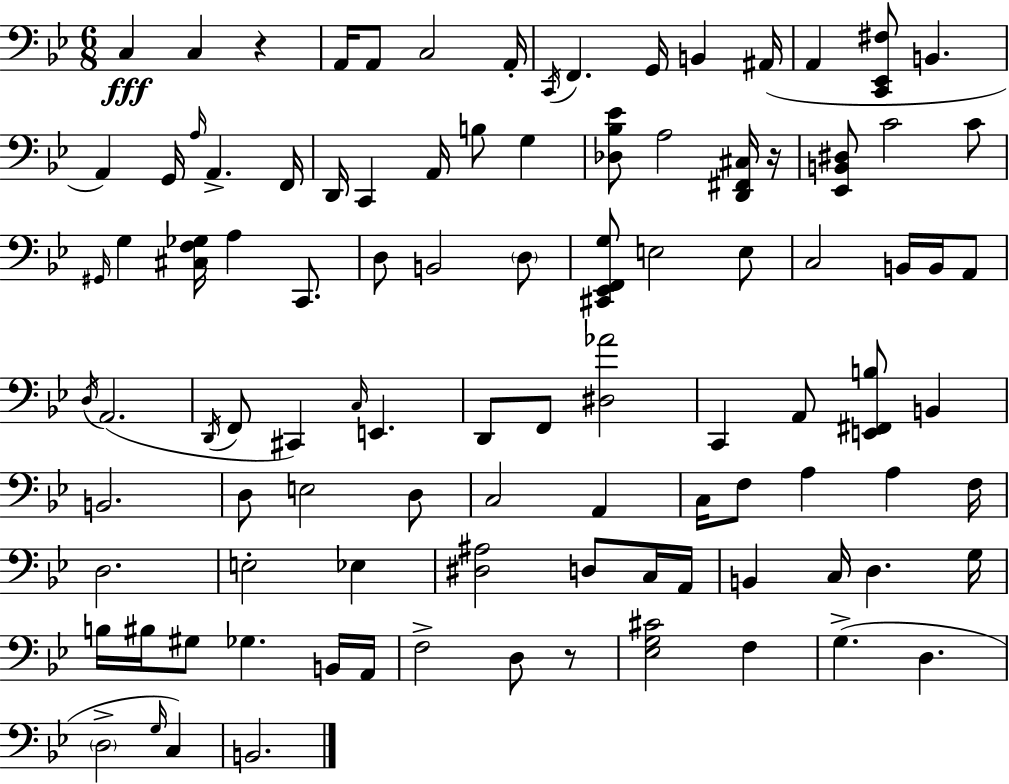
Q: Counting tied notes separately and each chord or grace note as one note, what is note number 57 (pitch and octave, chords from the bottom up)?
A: A2